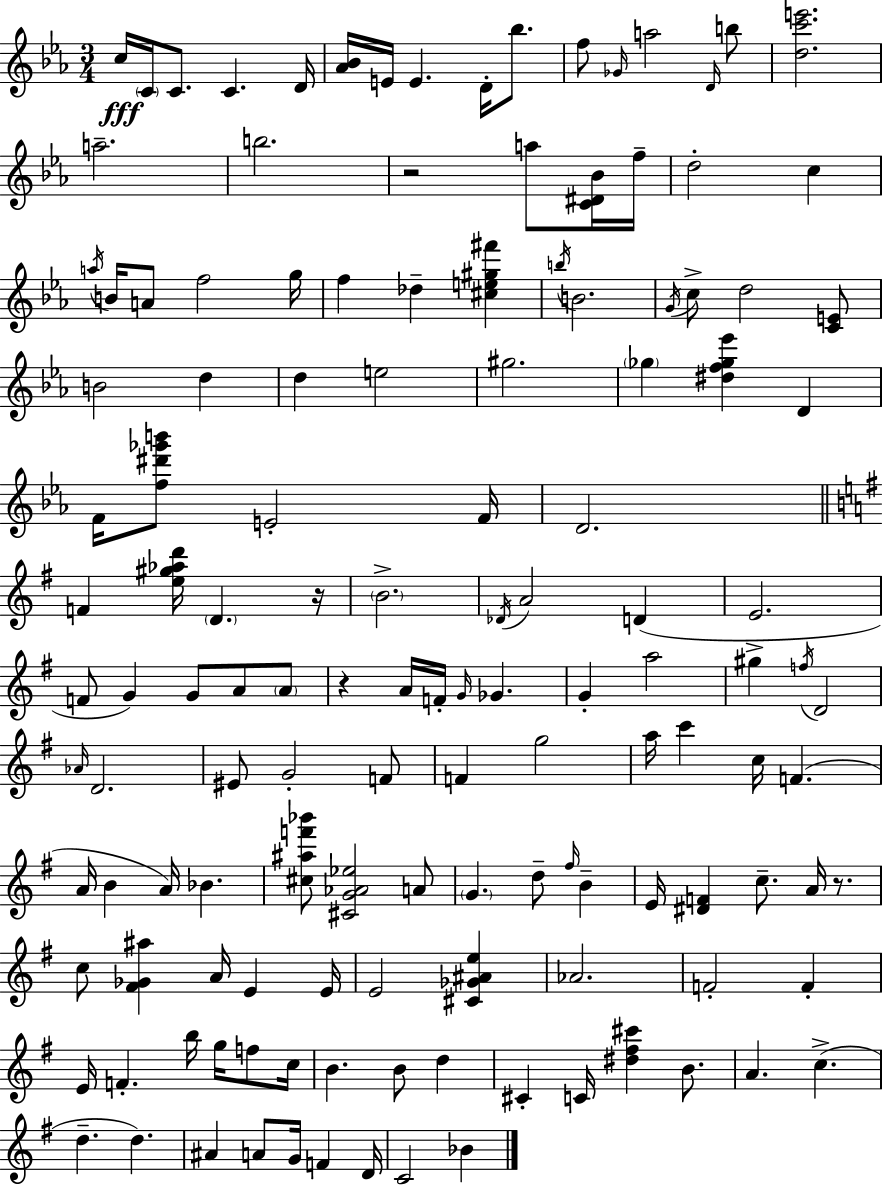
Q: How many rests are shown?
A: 4